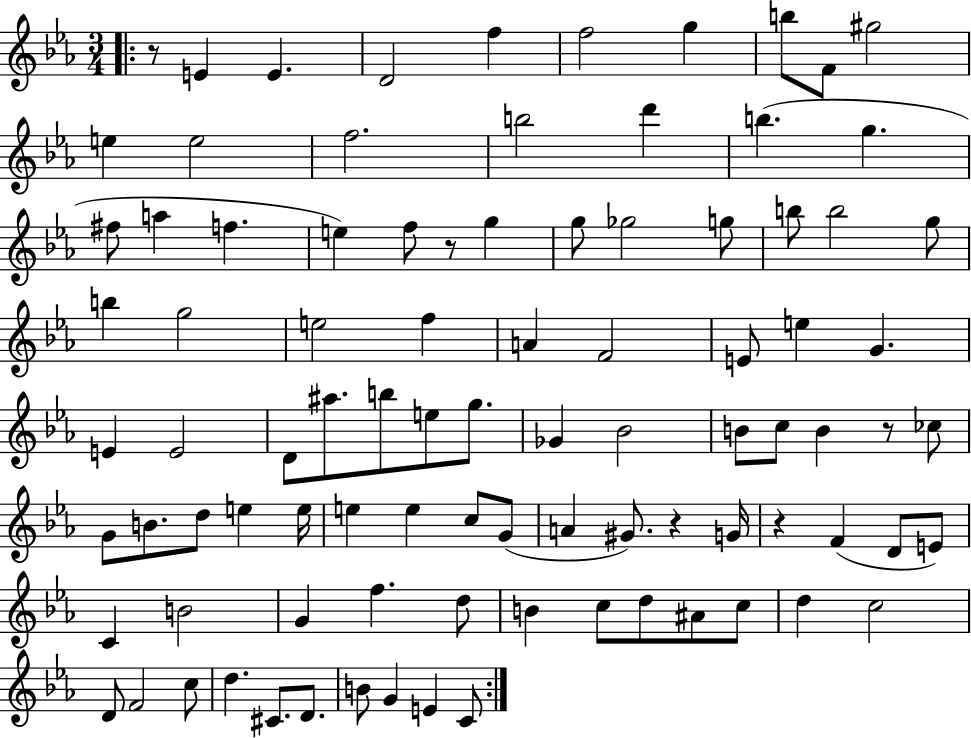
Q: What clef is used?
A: treble